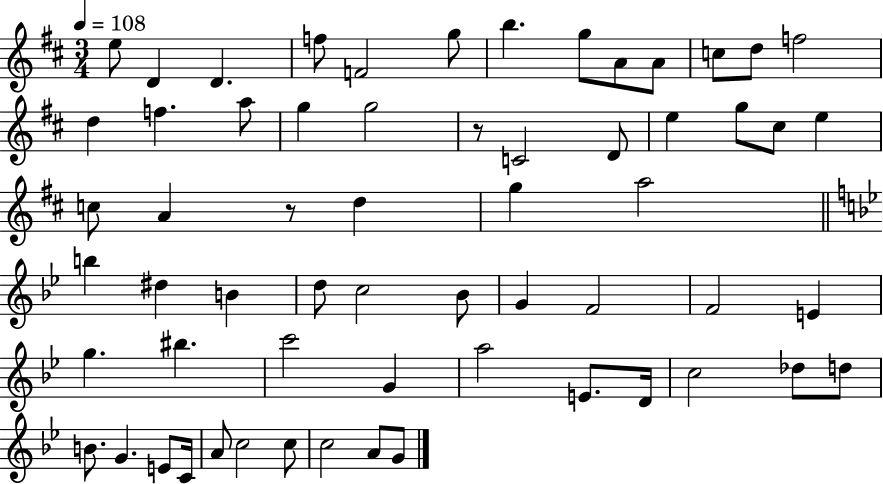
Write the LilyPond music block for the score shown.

{
  \clef treble
  \numericTimeSignature
  \time 3/4
  \key d \major
  \tempo 4 = 108
  e''8 d'4 d'4. | f''8 f'2 g''8 | b''4. g''8 a'8 a'8 | c''8 d''8 f''2 | \break d''4 f''4. a''8 | g''4 g''2 | r8 c'2 d'8 | e''4 g''8 cis''8 e''4 | \break c''8 a'4 r8 d''4 | g''4 a''2 | \bar "||" \break \key bes \major b''4 dis''4 b'4 | d''8 c''2 bes'8 | g'4 f'2 | f'2 e'4 | \break g''4. bis''4. | c'''2 g'4 | a''2 e'8. d'16 | c''2 des''8 d''8 | \break b'8. g'4. e'8 c'16 | a'8 c''2 c''8 | c''2 a'8 g'8 | \bar "|."
}